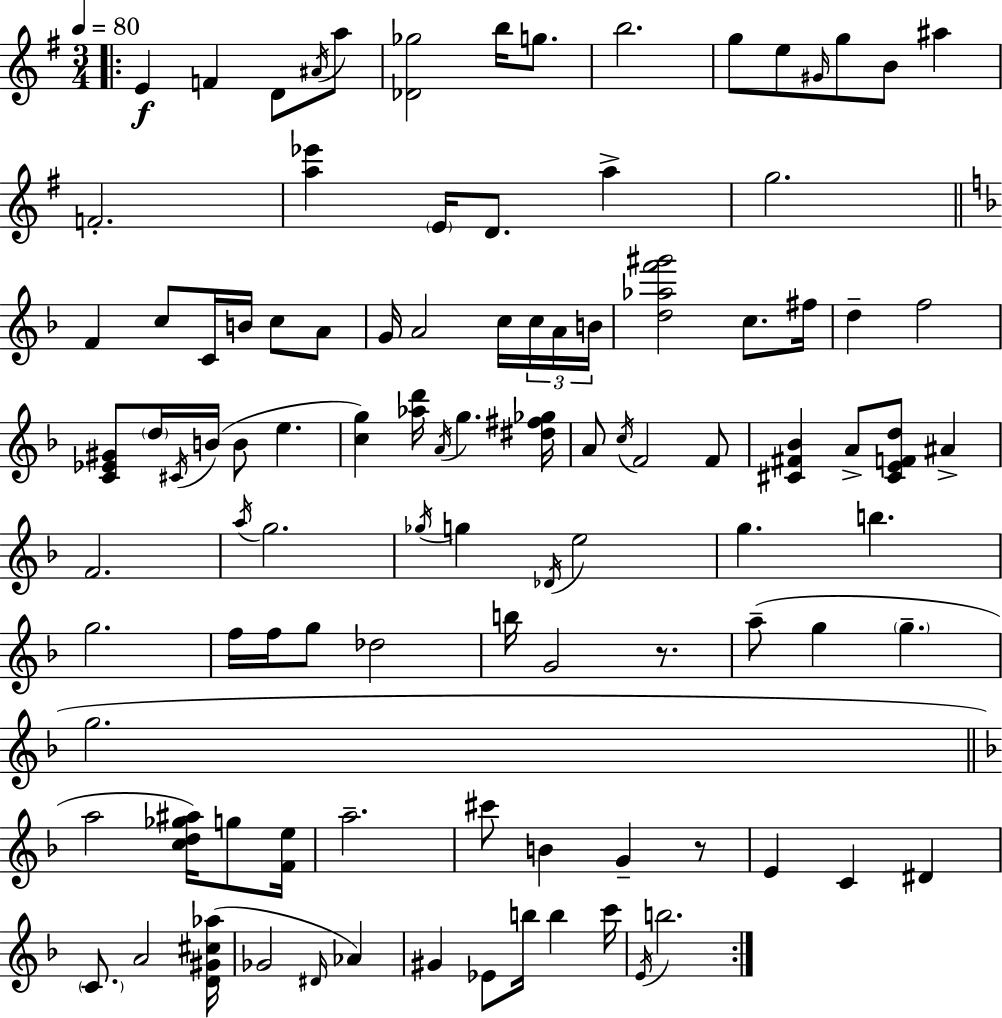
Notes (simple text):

E4/q F4/q D4/e {A#4/s} A5/e [Db4,Gb5]/h B5/s G5/e. B5/h. G5/e E5/e {G#4/s} G5/e B4/e A#5/q F4/h. [A5,Eb6]/q E4/s D4/e. A5/q G5/h. F4/q C5/e C4/s B4/s C5/e A4/e G4/s A4/h C5/s 3(C5/s A4/s B4/s) [D5,Ab5,F6,G#6]/h C5/e. F#5/s D5/q F5/h [C4,Eb4,G#4]/e D5/s {C#4/s} B4/s B4/e E5/q. [C5,G5]/q [Ab5,D6]/s {A4/s} G5/q. [D#5,F#5,Gb5]/s A4/e {C5/s} F4/h F4/e [C#4,F#4,Bb4]/q A4/e [C#4,E4,F4,D5]/e A#4/q F4/h. {A5/s} G5/h. {Gb5/s} G5/q {Db4/s} E5/h G5/q. B5/q. G5/h. F5/s F5/s G5/e Db5/h B5/s G4/h R/e. A5/e G5/q G5/q. G5/h. A5/h [C5,D5,Gb5,A#5]/s G5/e [F4,E5]/s A5/h. C#6/e B4/q G4/q R/e E4/q C4/q D#4/q C4/e. A4/h [D4,G#4,C#5,Ab5]/s Gb4/h {D#4/s} Ab4/q G#4/q Eb4/e B5/s B5/q C6/s {E4/s} B5/h.